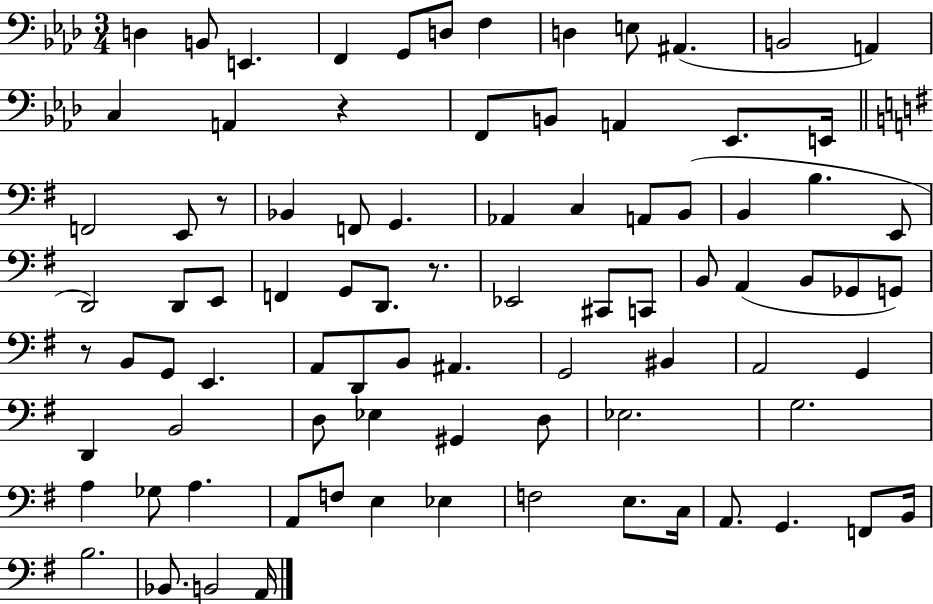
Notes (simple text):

D3/q B2/e E2/q. F2/q G2/e D3/e F3/q D3/q E3/e A#2/q. B2/h A2/q C3/q A2/q R/q F2/e B2/e A2/q Eb2/e. E2/s F2/h E2/e R/e Bb2/q F2/e G2/q. Ab2/q C3/q A2/e B2/e B2/q B3/q. E2/e D2/h D2/e E2/e F2/q G2/e D2/e. R/e. Eb2/h C#2/e C2/e B2/e A2/q B2/e Gb2/e G2/e R/e B2/e G2/e E2/q. A2/e D2/e B2/e A#2/q. G2/h B#2/q A2/h G2/q D2/q B2/h D3/e Eb3/q G#2/q D3/e Eb3/h. G3/h. A3/q Gb3/e A3/q. A2/e F3/e E3/q Eb3/q F3/h E3/e. C3/s A2/e. G2/q. F2/e B2/s B3/h. Bb2/e. B2/h A2/s